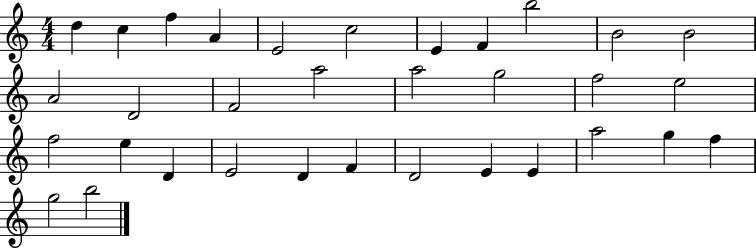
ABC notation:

X:1
T:
M:4/4
L:1/8
K:C
d2 c2 f2 A2 | E4 c4 | E2 F2 b4 | B4 B4 |
A4 D4 | F4 a4 | a4 g4 | f4 e4 |
f4 e2 D2 | E4 D2 F2 | D4 E2 E2 | a4 g2 f2 |
g4 b4 |]